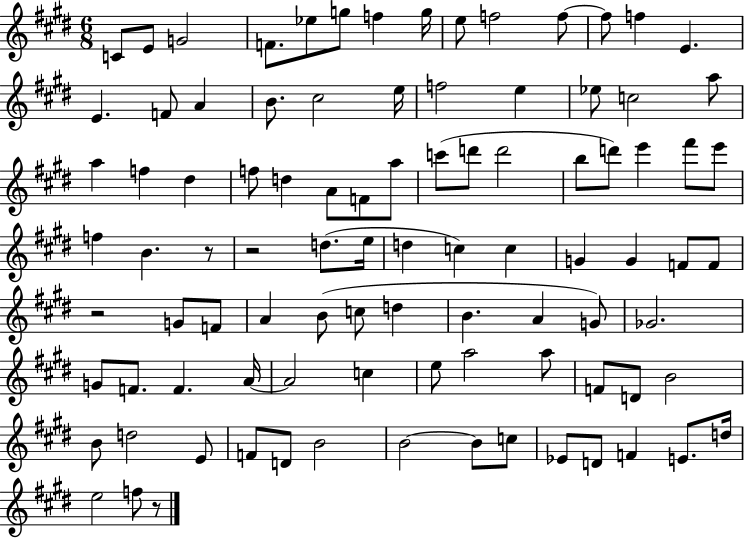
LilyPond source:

{
  \clef treble
  \numericTimeSignature
  \time 6/8
  \key e \major
  c'8 e'8 g'2 | f'8. ees''8 g''8 f''4 g''16 | e''8 f''2 f''8~ | f''8 f''4 e'4. | \break e'4. f'8 a'4 | b'8. cis''2 e''16 | f''2 e''4 | ees''8 c''2 a''8 | \break a''4 f''4 dis''4 | f''8 d''4 a'8 f'8 a''8 | c'''8( d'''8 d'''2 | b''8 d'''8) e'''4 fis'''8 e'''8 | \break f''4 b'4. r8 | r2 d''8.( e''16 | d''4 c''4) c''4 | g'4 g'4 f'8 f'8 | \break r2 g'8 f'8 | a'4 b'8( c''8 d''4 | b'4. a'4 g'8) | ges'2. | \break g'8 f'8. f'4. a'16~ | a'2 c''4 | e''8 a''2 a''8 | f'8 d'8 b'2 | \break b'8 d''2 e'8 | f'8 d'8 b'2 | b'2~ b'8 c''8 | ees'8 d'8 f'4 e'8. d''16 | \break e''2 f''8 r8 | \bar "|."
}